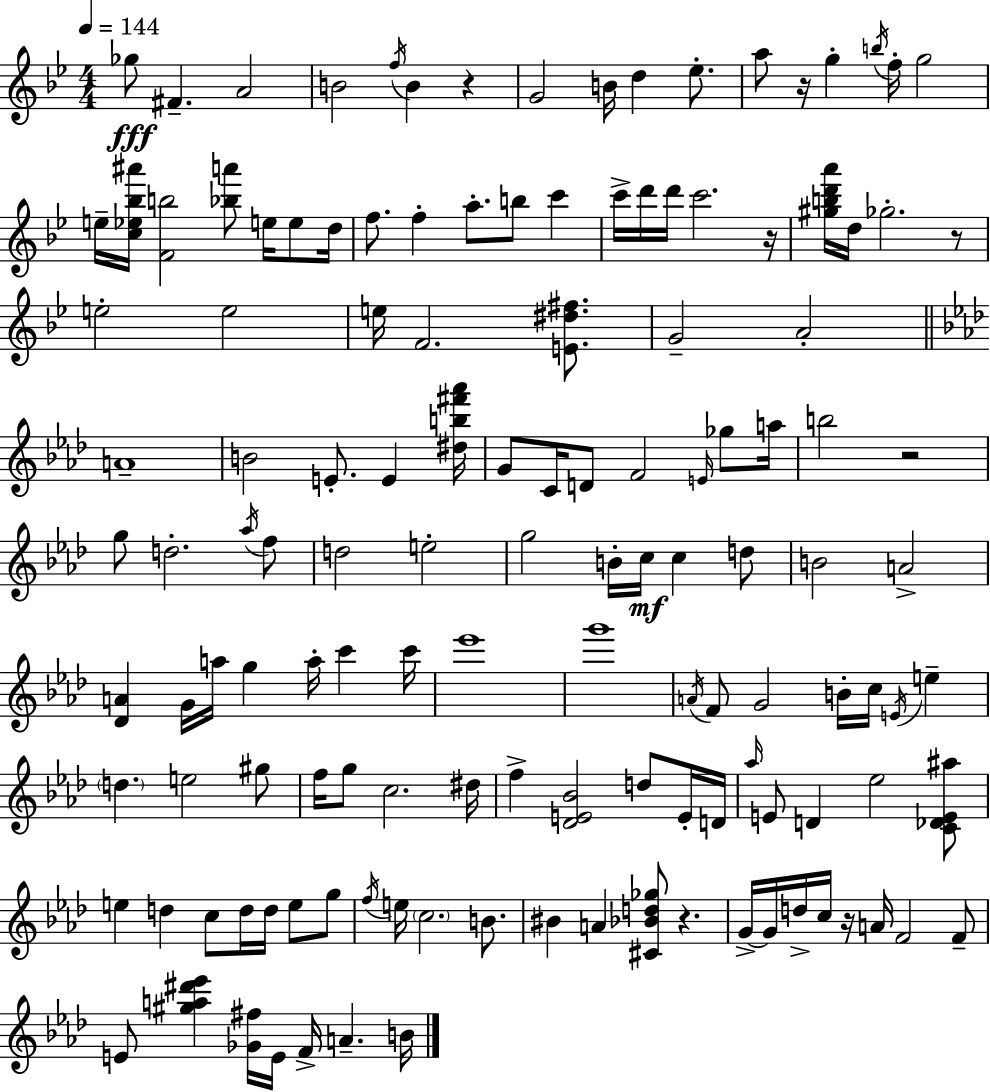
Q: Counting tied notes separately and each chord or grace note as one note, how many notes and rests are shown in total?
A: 135